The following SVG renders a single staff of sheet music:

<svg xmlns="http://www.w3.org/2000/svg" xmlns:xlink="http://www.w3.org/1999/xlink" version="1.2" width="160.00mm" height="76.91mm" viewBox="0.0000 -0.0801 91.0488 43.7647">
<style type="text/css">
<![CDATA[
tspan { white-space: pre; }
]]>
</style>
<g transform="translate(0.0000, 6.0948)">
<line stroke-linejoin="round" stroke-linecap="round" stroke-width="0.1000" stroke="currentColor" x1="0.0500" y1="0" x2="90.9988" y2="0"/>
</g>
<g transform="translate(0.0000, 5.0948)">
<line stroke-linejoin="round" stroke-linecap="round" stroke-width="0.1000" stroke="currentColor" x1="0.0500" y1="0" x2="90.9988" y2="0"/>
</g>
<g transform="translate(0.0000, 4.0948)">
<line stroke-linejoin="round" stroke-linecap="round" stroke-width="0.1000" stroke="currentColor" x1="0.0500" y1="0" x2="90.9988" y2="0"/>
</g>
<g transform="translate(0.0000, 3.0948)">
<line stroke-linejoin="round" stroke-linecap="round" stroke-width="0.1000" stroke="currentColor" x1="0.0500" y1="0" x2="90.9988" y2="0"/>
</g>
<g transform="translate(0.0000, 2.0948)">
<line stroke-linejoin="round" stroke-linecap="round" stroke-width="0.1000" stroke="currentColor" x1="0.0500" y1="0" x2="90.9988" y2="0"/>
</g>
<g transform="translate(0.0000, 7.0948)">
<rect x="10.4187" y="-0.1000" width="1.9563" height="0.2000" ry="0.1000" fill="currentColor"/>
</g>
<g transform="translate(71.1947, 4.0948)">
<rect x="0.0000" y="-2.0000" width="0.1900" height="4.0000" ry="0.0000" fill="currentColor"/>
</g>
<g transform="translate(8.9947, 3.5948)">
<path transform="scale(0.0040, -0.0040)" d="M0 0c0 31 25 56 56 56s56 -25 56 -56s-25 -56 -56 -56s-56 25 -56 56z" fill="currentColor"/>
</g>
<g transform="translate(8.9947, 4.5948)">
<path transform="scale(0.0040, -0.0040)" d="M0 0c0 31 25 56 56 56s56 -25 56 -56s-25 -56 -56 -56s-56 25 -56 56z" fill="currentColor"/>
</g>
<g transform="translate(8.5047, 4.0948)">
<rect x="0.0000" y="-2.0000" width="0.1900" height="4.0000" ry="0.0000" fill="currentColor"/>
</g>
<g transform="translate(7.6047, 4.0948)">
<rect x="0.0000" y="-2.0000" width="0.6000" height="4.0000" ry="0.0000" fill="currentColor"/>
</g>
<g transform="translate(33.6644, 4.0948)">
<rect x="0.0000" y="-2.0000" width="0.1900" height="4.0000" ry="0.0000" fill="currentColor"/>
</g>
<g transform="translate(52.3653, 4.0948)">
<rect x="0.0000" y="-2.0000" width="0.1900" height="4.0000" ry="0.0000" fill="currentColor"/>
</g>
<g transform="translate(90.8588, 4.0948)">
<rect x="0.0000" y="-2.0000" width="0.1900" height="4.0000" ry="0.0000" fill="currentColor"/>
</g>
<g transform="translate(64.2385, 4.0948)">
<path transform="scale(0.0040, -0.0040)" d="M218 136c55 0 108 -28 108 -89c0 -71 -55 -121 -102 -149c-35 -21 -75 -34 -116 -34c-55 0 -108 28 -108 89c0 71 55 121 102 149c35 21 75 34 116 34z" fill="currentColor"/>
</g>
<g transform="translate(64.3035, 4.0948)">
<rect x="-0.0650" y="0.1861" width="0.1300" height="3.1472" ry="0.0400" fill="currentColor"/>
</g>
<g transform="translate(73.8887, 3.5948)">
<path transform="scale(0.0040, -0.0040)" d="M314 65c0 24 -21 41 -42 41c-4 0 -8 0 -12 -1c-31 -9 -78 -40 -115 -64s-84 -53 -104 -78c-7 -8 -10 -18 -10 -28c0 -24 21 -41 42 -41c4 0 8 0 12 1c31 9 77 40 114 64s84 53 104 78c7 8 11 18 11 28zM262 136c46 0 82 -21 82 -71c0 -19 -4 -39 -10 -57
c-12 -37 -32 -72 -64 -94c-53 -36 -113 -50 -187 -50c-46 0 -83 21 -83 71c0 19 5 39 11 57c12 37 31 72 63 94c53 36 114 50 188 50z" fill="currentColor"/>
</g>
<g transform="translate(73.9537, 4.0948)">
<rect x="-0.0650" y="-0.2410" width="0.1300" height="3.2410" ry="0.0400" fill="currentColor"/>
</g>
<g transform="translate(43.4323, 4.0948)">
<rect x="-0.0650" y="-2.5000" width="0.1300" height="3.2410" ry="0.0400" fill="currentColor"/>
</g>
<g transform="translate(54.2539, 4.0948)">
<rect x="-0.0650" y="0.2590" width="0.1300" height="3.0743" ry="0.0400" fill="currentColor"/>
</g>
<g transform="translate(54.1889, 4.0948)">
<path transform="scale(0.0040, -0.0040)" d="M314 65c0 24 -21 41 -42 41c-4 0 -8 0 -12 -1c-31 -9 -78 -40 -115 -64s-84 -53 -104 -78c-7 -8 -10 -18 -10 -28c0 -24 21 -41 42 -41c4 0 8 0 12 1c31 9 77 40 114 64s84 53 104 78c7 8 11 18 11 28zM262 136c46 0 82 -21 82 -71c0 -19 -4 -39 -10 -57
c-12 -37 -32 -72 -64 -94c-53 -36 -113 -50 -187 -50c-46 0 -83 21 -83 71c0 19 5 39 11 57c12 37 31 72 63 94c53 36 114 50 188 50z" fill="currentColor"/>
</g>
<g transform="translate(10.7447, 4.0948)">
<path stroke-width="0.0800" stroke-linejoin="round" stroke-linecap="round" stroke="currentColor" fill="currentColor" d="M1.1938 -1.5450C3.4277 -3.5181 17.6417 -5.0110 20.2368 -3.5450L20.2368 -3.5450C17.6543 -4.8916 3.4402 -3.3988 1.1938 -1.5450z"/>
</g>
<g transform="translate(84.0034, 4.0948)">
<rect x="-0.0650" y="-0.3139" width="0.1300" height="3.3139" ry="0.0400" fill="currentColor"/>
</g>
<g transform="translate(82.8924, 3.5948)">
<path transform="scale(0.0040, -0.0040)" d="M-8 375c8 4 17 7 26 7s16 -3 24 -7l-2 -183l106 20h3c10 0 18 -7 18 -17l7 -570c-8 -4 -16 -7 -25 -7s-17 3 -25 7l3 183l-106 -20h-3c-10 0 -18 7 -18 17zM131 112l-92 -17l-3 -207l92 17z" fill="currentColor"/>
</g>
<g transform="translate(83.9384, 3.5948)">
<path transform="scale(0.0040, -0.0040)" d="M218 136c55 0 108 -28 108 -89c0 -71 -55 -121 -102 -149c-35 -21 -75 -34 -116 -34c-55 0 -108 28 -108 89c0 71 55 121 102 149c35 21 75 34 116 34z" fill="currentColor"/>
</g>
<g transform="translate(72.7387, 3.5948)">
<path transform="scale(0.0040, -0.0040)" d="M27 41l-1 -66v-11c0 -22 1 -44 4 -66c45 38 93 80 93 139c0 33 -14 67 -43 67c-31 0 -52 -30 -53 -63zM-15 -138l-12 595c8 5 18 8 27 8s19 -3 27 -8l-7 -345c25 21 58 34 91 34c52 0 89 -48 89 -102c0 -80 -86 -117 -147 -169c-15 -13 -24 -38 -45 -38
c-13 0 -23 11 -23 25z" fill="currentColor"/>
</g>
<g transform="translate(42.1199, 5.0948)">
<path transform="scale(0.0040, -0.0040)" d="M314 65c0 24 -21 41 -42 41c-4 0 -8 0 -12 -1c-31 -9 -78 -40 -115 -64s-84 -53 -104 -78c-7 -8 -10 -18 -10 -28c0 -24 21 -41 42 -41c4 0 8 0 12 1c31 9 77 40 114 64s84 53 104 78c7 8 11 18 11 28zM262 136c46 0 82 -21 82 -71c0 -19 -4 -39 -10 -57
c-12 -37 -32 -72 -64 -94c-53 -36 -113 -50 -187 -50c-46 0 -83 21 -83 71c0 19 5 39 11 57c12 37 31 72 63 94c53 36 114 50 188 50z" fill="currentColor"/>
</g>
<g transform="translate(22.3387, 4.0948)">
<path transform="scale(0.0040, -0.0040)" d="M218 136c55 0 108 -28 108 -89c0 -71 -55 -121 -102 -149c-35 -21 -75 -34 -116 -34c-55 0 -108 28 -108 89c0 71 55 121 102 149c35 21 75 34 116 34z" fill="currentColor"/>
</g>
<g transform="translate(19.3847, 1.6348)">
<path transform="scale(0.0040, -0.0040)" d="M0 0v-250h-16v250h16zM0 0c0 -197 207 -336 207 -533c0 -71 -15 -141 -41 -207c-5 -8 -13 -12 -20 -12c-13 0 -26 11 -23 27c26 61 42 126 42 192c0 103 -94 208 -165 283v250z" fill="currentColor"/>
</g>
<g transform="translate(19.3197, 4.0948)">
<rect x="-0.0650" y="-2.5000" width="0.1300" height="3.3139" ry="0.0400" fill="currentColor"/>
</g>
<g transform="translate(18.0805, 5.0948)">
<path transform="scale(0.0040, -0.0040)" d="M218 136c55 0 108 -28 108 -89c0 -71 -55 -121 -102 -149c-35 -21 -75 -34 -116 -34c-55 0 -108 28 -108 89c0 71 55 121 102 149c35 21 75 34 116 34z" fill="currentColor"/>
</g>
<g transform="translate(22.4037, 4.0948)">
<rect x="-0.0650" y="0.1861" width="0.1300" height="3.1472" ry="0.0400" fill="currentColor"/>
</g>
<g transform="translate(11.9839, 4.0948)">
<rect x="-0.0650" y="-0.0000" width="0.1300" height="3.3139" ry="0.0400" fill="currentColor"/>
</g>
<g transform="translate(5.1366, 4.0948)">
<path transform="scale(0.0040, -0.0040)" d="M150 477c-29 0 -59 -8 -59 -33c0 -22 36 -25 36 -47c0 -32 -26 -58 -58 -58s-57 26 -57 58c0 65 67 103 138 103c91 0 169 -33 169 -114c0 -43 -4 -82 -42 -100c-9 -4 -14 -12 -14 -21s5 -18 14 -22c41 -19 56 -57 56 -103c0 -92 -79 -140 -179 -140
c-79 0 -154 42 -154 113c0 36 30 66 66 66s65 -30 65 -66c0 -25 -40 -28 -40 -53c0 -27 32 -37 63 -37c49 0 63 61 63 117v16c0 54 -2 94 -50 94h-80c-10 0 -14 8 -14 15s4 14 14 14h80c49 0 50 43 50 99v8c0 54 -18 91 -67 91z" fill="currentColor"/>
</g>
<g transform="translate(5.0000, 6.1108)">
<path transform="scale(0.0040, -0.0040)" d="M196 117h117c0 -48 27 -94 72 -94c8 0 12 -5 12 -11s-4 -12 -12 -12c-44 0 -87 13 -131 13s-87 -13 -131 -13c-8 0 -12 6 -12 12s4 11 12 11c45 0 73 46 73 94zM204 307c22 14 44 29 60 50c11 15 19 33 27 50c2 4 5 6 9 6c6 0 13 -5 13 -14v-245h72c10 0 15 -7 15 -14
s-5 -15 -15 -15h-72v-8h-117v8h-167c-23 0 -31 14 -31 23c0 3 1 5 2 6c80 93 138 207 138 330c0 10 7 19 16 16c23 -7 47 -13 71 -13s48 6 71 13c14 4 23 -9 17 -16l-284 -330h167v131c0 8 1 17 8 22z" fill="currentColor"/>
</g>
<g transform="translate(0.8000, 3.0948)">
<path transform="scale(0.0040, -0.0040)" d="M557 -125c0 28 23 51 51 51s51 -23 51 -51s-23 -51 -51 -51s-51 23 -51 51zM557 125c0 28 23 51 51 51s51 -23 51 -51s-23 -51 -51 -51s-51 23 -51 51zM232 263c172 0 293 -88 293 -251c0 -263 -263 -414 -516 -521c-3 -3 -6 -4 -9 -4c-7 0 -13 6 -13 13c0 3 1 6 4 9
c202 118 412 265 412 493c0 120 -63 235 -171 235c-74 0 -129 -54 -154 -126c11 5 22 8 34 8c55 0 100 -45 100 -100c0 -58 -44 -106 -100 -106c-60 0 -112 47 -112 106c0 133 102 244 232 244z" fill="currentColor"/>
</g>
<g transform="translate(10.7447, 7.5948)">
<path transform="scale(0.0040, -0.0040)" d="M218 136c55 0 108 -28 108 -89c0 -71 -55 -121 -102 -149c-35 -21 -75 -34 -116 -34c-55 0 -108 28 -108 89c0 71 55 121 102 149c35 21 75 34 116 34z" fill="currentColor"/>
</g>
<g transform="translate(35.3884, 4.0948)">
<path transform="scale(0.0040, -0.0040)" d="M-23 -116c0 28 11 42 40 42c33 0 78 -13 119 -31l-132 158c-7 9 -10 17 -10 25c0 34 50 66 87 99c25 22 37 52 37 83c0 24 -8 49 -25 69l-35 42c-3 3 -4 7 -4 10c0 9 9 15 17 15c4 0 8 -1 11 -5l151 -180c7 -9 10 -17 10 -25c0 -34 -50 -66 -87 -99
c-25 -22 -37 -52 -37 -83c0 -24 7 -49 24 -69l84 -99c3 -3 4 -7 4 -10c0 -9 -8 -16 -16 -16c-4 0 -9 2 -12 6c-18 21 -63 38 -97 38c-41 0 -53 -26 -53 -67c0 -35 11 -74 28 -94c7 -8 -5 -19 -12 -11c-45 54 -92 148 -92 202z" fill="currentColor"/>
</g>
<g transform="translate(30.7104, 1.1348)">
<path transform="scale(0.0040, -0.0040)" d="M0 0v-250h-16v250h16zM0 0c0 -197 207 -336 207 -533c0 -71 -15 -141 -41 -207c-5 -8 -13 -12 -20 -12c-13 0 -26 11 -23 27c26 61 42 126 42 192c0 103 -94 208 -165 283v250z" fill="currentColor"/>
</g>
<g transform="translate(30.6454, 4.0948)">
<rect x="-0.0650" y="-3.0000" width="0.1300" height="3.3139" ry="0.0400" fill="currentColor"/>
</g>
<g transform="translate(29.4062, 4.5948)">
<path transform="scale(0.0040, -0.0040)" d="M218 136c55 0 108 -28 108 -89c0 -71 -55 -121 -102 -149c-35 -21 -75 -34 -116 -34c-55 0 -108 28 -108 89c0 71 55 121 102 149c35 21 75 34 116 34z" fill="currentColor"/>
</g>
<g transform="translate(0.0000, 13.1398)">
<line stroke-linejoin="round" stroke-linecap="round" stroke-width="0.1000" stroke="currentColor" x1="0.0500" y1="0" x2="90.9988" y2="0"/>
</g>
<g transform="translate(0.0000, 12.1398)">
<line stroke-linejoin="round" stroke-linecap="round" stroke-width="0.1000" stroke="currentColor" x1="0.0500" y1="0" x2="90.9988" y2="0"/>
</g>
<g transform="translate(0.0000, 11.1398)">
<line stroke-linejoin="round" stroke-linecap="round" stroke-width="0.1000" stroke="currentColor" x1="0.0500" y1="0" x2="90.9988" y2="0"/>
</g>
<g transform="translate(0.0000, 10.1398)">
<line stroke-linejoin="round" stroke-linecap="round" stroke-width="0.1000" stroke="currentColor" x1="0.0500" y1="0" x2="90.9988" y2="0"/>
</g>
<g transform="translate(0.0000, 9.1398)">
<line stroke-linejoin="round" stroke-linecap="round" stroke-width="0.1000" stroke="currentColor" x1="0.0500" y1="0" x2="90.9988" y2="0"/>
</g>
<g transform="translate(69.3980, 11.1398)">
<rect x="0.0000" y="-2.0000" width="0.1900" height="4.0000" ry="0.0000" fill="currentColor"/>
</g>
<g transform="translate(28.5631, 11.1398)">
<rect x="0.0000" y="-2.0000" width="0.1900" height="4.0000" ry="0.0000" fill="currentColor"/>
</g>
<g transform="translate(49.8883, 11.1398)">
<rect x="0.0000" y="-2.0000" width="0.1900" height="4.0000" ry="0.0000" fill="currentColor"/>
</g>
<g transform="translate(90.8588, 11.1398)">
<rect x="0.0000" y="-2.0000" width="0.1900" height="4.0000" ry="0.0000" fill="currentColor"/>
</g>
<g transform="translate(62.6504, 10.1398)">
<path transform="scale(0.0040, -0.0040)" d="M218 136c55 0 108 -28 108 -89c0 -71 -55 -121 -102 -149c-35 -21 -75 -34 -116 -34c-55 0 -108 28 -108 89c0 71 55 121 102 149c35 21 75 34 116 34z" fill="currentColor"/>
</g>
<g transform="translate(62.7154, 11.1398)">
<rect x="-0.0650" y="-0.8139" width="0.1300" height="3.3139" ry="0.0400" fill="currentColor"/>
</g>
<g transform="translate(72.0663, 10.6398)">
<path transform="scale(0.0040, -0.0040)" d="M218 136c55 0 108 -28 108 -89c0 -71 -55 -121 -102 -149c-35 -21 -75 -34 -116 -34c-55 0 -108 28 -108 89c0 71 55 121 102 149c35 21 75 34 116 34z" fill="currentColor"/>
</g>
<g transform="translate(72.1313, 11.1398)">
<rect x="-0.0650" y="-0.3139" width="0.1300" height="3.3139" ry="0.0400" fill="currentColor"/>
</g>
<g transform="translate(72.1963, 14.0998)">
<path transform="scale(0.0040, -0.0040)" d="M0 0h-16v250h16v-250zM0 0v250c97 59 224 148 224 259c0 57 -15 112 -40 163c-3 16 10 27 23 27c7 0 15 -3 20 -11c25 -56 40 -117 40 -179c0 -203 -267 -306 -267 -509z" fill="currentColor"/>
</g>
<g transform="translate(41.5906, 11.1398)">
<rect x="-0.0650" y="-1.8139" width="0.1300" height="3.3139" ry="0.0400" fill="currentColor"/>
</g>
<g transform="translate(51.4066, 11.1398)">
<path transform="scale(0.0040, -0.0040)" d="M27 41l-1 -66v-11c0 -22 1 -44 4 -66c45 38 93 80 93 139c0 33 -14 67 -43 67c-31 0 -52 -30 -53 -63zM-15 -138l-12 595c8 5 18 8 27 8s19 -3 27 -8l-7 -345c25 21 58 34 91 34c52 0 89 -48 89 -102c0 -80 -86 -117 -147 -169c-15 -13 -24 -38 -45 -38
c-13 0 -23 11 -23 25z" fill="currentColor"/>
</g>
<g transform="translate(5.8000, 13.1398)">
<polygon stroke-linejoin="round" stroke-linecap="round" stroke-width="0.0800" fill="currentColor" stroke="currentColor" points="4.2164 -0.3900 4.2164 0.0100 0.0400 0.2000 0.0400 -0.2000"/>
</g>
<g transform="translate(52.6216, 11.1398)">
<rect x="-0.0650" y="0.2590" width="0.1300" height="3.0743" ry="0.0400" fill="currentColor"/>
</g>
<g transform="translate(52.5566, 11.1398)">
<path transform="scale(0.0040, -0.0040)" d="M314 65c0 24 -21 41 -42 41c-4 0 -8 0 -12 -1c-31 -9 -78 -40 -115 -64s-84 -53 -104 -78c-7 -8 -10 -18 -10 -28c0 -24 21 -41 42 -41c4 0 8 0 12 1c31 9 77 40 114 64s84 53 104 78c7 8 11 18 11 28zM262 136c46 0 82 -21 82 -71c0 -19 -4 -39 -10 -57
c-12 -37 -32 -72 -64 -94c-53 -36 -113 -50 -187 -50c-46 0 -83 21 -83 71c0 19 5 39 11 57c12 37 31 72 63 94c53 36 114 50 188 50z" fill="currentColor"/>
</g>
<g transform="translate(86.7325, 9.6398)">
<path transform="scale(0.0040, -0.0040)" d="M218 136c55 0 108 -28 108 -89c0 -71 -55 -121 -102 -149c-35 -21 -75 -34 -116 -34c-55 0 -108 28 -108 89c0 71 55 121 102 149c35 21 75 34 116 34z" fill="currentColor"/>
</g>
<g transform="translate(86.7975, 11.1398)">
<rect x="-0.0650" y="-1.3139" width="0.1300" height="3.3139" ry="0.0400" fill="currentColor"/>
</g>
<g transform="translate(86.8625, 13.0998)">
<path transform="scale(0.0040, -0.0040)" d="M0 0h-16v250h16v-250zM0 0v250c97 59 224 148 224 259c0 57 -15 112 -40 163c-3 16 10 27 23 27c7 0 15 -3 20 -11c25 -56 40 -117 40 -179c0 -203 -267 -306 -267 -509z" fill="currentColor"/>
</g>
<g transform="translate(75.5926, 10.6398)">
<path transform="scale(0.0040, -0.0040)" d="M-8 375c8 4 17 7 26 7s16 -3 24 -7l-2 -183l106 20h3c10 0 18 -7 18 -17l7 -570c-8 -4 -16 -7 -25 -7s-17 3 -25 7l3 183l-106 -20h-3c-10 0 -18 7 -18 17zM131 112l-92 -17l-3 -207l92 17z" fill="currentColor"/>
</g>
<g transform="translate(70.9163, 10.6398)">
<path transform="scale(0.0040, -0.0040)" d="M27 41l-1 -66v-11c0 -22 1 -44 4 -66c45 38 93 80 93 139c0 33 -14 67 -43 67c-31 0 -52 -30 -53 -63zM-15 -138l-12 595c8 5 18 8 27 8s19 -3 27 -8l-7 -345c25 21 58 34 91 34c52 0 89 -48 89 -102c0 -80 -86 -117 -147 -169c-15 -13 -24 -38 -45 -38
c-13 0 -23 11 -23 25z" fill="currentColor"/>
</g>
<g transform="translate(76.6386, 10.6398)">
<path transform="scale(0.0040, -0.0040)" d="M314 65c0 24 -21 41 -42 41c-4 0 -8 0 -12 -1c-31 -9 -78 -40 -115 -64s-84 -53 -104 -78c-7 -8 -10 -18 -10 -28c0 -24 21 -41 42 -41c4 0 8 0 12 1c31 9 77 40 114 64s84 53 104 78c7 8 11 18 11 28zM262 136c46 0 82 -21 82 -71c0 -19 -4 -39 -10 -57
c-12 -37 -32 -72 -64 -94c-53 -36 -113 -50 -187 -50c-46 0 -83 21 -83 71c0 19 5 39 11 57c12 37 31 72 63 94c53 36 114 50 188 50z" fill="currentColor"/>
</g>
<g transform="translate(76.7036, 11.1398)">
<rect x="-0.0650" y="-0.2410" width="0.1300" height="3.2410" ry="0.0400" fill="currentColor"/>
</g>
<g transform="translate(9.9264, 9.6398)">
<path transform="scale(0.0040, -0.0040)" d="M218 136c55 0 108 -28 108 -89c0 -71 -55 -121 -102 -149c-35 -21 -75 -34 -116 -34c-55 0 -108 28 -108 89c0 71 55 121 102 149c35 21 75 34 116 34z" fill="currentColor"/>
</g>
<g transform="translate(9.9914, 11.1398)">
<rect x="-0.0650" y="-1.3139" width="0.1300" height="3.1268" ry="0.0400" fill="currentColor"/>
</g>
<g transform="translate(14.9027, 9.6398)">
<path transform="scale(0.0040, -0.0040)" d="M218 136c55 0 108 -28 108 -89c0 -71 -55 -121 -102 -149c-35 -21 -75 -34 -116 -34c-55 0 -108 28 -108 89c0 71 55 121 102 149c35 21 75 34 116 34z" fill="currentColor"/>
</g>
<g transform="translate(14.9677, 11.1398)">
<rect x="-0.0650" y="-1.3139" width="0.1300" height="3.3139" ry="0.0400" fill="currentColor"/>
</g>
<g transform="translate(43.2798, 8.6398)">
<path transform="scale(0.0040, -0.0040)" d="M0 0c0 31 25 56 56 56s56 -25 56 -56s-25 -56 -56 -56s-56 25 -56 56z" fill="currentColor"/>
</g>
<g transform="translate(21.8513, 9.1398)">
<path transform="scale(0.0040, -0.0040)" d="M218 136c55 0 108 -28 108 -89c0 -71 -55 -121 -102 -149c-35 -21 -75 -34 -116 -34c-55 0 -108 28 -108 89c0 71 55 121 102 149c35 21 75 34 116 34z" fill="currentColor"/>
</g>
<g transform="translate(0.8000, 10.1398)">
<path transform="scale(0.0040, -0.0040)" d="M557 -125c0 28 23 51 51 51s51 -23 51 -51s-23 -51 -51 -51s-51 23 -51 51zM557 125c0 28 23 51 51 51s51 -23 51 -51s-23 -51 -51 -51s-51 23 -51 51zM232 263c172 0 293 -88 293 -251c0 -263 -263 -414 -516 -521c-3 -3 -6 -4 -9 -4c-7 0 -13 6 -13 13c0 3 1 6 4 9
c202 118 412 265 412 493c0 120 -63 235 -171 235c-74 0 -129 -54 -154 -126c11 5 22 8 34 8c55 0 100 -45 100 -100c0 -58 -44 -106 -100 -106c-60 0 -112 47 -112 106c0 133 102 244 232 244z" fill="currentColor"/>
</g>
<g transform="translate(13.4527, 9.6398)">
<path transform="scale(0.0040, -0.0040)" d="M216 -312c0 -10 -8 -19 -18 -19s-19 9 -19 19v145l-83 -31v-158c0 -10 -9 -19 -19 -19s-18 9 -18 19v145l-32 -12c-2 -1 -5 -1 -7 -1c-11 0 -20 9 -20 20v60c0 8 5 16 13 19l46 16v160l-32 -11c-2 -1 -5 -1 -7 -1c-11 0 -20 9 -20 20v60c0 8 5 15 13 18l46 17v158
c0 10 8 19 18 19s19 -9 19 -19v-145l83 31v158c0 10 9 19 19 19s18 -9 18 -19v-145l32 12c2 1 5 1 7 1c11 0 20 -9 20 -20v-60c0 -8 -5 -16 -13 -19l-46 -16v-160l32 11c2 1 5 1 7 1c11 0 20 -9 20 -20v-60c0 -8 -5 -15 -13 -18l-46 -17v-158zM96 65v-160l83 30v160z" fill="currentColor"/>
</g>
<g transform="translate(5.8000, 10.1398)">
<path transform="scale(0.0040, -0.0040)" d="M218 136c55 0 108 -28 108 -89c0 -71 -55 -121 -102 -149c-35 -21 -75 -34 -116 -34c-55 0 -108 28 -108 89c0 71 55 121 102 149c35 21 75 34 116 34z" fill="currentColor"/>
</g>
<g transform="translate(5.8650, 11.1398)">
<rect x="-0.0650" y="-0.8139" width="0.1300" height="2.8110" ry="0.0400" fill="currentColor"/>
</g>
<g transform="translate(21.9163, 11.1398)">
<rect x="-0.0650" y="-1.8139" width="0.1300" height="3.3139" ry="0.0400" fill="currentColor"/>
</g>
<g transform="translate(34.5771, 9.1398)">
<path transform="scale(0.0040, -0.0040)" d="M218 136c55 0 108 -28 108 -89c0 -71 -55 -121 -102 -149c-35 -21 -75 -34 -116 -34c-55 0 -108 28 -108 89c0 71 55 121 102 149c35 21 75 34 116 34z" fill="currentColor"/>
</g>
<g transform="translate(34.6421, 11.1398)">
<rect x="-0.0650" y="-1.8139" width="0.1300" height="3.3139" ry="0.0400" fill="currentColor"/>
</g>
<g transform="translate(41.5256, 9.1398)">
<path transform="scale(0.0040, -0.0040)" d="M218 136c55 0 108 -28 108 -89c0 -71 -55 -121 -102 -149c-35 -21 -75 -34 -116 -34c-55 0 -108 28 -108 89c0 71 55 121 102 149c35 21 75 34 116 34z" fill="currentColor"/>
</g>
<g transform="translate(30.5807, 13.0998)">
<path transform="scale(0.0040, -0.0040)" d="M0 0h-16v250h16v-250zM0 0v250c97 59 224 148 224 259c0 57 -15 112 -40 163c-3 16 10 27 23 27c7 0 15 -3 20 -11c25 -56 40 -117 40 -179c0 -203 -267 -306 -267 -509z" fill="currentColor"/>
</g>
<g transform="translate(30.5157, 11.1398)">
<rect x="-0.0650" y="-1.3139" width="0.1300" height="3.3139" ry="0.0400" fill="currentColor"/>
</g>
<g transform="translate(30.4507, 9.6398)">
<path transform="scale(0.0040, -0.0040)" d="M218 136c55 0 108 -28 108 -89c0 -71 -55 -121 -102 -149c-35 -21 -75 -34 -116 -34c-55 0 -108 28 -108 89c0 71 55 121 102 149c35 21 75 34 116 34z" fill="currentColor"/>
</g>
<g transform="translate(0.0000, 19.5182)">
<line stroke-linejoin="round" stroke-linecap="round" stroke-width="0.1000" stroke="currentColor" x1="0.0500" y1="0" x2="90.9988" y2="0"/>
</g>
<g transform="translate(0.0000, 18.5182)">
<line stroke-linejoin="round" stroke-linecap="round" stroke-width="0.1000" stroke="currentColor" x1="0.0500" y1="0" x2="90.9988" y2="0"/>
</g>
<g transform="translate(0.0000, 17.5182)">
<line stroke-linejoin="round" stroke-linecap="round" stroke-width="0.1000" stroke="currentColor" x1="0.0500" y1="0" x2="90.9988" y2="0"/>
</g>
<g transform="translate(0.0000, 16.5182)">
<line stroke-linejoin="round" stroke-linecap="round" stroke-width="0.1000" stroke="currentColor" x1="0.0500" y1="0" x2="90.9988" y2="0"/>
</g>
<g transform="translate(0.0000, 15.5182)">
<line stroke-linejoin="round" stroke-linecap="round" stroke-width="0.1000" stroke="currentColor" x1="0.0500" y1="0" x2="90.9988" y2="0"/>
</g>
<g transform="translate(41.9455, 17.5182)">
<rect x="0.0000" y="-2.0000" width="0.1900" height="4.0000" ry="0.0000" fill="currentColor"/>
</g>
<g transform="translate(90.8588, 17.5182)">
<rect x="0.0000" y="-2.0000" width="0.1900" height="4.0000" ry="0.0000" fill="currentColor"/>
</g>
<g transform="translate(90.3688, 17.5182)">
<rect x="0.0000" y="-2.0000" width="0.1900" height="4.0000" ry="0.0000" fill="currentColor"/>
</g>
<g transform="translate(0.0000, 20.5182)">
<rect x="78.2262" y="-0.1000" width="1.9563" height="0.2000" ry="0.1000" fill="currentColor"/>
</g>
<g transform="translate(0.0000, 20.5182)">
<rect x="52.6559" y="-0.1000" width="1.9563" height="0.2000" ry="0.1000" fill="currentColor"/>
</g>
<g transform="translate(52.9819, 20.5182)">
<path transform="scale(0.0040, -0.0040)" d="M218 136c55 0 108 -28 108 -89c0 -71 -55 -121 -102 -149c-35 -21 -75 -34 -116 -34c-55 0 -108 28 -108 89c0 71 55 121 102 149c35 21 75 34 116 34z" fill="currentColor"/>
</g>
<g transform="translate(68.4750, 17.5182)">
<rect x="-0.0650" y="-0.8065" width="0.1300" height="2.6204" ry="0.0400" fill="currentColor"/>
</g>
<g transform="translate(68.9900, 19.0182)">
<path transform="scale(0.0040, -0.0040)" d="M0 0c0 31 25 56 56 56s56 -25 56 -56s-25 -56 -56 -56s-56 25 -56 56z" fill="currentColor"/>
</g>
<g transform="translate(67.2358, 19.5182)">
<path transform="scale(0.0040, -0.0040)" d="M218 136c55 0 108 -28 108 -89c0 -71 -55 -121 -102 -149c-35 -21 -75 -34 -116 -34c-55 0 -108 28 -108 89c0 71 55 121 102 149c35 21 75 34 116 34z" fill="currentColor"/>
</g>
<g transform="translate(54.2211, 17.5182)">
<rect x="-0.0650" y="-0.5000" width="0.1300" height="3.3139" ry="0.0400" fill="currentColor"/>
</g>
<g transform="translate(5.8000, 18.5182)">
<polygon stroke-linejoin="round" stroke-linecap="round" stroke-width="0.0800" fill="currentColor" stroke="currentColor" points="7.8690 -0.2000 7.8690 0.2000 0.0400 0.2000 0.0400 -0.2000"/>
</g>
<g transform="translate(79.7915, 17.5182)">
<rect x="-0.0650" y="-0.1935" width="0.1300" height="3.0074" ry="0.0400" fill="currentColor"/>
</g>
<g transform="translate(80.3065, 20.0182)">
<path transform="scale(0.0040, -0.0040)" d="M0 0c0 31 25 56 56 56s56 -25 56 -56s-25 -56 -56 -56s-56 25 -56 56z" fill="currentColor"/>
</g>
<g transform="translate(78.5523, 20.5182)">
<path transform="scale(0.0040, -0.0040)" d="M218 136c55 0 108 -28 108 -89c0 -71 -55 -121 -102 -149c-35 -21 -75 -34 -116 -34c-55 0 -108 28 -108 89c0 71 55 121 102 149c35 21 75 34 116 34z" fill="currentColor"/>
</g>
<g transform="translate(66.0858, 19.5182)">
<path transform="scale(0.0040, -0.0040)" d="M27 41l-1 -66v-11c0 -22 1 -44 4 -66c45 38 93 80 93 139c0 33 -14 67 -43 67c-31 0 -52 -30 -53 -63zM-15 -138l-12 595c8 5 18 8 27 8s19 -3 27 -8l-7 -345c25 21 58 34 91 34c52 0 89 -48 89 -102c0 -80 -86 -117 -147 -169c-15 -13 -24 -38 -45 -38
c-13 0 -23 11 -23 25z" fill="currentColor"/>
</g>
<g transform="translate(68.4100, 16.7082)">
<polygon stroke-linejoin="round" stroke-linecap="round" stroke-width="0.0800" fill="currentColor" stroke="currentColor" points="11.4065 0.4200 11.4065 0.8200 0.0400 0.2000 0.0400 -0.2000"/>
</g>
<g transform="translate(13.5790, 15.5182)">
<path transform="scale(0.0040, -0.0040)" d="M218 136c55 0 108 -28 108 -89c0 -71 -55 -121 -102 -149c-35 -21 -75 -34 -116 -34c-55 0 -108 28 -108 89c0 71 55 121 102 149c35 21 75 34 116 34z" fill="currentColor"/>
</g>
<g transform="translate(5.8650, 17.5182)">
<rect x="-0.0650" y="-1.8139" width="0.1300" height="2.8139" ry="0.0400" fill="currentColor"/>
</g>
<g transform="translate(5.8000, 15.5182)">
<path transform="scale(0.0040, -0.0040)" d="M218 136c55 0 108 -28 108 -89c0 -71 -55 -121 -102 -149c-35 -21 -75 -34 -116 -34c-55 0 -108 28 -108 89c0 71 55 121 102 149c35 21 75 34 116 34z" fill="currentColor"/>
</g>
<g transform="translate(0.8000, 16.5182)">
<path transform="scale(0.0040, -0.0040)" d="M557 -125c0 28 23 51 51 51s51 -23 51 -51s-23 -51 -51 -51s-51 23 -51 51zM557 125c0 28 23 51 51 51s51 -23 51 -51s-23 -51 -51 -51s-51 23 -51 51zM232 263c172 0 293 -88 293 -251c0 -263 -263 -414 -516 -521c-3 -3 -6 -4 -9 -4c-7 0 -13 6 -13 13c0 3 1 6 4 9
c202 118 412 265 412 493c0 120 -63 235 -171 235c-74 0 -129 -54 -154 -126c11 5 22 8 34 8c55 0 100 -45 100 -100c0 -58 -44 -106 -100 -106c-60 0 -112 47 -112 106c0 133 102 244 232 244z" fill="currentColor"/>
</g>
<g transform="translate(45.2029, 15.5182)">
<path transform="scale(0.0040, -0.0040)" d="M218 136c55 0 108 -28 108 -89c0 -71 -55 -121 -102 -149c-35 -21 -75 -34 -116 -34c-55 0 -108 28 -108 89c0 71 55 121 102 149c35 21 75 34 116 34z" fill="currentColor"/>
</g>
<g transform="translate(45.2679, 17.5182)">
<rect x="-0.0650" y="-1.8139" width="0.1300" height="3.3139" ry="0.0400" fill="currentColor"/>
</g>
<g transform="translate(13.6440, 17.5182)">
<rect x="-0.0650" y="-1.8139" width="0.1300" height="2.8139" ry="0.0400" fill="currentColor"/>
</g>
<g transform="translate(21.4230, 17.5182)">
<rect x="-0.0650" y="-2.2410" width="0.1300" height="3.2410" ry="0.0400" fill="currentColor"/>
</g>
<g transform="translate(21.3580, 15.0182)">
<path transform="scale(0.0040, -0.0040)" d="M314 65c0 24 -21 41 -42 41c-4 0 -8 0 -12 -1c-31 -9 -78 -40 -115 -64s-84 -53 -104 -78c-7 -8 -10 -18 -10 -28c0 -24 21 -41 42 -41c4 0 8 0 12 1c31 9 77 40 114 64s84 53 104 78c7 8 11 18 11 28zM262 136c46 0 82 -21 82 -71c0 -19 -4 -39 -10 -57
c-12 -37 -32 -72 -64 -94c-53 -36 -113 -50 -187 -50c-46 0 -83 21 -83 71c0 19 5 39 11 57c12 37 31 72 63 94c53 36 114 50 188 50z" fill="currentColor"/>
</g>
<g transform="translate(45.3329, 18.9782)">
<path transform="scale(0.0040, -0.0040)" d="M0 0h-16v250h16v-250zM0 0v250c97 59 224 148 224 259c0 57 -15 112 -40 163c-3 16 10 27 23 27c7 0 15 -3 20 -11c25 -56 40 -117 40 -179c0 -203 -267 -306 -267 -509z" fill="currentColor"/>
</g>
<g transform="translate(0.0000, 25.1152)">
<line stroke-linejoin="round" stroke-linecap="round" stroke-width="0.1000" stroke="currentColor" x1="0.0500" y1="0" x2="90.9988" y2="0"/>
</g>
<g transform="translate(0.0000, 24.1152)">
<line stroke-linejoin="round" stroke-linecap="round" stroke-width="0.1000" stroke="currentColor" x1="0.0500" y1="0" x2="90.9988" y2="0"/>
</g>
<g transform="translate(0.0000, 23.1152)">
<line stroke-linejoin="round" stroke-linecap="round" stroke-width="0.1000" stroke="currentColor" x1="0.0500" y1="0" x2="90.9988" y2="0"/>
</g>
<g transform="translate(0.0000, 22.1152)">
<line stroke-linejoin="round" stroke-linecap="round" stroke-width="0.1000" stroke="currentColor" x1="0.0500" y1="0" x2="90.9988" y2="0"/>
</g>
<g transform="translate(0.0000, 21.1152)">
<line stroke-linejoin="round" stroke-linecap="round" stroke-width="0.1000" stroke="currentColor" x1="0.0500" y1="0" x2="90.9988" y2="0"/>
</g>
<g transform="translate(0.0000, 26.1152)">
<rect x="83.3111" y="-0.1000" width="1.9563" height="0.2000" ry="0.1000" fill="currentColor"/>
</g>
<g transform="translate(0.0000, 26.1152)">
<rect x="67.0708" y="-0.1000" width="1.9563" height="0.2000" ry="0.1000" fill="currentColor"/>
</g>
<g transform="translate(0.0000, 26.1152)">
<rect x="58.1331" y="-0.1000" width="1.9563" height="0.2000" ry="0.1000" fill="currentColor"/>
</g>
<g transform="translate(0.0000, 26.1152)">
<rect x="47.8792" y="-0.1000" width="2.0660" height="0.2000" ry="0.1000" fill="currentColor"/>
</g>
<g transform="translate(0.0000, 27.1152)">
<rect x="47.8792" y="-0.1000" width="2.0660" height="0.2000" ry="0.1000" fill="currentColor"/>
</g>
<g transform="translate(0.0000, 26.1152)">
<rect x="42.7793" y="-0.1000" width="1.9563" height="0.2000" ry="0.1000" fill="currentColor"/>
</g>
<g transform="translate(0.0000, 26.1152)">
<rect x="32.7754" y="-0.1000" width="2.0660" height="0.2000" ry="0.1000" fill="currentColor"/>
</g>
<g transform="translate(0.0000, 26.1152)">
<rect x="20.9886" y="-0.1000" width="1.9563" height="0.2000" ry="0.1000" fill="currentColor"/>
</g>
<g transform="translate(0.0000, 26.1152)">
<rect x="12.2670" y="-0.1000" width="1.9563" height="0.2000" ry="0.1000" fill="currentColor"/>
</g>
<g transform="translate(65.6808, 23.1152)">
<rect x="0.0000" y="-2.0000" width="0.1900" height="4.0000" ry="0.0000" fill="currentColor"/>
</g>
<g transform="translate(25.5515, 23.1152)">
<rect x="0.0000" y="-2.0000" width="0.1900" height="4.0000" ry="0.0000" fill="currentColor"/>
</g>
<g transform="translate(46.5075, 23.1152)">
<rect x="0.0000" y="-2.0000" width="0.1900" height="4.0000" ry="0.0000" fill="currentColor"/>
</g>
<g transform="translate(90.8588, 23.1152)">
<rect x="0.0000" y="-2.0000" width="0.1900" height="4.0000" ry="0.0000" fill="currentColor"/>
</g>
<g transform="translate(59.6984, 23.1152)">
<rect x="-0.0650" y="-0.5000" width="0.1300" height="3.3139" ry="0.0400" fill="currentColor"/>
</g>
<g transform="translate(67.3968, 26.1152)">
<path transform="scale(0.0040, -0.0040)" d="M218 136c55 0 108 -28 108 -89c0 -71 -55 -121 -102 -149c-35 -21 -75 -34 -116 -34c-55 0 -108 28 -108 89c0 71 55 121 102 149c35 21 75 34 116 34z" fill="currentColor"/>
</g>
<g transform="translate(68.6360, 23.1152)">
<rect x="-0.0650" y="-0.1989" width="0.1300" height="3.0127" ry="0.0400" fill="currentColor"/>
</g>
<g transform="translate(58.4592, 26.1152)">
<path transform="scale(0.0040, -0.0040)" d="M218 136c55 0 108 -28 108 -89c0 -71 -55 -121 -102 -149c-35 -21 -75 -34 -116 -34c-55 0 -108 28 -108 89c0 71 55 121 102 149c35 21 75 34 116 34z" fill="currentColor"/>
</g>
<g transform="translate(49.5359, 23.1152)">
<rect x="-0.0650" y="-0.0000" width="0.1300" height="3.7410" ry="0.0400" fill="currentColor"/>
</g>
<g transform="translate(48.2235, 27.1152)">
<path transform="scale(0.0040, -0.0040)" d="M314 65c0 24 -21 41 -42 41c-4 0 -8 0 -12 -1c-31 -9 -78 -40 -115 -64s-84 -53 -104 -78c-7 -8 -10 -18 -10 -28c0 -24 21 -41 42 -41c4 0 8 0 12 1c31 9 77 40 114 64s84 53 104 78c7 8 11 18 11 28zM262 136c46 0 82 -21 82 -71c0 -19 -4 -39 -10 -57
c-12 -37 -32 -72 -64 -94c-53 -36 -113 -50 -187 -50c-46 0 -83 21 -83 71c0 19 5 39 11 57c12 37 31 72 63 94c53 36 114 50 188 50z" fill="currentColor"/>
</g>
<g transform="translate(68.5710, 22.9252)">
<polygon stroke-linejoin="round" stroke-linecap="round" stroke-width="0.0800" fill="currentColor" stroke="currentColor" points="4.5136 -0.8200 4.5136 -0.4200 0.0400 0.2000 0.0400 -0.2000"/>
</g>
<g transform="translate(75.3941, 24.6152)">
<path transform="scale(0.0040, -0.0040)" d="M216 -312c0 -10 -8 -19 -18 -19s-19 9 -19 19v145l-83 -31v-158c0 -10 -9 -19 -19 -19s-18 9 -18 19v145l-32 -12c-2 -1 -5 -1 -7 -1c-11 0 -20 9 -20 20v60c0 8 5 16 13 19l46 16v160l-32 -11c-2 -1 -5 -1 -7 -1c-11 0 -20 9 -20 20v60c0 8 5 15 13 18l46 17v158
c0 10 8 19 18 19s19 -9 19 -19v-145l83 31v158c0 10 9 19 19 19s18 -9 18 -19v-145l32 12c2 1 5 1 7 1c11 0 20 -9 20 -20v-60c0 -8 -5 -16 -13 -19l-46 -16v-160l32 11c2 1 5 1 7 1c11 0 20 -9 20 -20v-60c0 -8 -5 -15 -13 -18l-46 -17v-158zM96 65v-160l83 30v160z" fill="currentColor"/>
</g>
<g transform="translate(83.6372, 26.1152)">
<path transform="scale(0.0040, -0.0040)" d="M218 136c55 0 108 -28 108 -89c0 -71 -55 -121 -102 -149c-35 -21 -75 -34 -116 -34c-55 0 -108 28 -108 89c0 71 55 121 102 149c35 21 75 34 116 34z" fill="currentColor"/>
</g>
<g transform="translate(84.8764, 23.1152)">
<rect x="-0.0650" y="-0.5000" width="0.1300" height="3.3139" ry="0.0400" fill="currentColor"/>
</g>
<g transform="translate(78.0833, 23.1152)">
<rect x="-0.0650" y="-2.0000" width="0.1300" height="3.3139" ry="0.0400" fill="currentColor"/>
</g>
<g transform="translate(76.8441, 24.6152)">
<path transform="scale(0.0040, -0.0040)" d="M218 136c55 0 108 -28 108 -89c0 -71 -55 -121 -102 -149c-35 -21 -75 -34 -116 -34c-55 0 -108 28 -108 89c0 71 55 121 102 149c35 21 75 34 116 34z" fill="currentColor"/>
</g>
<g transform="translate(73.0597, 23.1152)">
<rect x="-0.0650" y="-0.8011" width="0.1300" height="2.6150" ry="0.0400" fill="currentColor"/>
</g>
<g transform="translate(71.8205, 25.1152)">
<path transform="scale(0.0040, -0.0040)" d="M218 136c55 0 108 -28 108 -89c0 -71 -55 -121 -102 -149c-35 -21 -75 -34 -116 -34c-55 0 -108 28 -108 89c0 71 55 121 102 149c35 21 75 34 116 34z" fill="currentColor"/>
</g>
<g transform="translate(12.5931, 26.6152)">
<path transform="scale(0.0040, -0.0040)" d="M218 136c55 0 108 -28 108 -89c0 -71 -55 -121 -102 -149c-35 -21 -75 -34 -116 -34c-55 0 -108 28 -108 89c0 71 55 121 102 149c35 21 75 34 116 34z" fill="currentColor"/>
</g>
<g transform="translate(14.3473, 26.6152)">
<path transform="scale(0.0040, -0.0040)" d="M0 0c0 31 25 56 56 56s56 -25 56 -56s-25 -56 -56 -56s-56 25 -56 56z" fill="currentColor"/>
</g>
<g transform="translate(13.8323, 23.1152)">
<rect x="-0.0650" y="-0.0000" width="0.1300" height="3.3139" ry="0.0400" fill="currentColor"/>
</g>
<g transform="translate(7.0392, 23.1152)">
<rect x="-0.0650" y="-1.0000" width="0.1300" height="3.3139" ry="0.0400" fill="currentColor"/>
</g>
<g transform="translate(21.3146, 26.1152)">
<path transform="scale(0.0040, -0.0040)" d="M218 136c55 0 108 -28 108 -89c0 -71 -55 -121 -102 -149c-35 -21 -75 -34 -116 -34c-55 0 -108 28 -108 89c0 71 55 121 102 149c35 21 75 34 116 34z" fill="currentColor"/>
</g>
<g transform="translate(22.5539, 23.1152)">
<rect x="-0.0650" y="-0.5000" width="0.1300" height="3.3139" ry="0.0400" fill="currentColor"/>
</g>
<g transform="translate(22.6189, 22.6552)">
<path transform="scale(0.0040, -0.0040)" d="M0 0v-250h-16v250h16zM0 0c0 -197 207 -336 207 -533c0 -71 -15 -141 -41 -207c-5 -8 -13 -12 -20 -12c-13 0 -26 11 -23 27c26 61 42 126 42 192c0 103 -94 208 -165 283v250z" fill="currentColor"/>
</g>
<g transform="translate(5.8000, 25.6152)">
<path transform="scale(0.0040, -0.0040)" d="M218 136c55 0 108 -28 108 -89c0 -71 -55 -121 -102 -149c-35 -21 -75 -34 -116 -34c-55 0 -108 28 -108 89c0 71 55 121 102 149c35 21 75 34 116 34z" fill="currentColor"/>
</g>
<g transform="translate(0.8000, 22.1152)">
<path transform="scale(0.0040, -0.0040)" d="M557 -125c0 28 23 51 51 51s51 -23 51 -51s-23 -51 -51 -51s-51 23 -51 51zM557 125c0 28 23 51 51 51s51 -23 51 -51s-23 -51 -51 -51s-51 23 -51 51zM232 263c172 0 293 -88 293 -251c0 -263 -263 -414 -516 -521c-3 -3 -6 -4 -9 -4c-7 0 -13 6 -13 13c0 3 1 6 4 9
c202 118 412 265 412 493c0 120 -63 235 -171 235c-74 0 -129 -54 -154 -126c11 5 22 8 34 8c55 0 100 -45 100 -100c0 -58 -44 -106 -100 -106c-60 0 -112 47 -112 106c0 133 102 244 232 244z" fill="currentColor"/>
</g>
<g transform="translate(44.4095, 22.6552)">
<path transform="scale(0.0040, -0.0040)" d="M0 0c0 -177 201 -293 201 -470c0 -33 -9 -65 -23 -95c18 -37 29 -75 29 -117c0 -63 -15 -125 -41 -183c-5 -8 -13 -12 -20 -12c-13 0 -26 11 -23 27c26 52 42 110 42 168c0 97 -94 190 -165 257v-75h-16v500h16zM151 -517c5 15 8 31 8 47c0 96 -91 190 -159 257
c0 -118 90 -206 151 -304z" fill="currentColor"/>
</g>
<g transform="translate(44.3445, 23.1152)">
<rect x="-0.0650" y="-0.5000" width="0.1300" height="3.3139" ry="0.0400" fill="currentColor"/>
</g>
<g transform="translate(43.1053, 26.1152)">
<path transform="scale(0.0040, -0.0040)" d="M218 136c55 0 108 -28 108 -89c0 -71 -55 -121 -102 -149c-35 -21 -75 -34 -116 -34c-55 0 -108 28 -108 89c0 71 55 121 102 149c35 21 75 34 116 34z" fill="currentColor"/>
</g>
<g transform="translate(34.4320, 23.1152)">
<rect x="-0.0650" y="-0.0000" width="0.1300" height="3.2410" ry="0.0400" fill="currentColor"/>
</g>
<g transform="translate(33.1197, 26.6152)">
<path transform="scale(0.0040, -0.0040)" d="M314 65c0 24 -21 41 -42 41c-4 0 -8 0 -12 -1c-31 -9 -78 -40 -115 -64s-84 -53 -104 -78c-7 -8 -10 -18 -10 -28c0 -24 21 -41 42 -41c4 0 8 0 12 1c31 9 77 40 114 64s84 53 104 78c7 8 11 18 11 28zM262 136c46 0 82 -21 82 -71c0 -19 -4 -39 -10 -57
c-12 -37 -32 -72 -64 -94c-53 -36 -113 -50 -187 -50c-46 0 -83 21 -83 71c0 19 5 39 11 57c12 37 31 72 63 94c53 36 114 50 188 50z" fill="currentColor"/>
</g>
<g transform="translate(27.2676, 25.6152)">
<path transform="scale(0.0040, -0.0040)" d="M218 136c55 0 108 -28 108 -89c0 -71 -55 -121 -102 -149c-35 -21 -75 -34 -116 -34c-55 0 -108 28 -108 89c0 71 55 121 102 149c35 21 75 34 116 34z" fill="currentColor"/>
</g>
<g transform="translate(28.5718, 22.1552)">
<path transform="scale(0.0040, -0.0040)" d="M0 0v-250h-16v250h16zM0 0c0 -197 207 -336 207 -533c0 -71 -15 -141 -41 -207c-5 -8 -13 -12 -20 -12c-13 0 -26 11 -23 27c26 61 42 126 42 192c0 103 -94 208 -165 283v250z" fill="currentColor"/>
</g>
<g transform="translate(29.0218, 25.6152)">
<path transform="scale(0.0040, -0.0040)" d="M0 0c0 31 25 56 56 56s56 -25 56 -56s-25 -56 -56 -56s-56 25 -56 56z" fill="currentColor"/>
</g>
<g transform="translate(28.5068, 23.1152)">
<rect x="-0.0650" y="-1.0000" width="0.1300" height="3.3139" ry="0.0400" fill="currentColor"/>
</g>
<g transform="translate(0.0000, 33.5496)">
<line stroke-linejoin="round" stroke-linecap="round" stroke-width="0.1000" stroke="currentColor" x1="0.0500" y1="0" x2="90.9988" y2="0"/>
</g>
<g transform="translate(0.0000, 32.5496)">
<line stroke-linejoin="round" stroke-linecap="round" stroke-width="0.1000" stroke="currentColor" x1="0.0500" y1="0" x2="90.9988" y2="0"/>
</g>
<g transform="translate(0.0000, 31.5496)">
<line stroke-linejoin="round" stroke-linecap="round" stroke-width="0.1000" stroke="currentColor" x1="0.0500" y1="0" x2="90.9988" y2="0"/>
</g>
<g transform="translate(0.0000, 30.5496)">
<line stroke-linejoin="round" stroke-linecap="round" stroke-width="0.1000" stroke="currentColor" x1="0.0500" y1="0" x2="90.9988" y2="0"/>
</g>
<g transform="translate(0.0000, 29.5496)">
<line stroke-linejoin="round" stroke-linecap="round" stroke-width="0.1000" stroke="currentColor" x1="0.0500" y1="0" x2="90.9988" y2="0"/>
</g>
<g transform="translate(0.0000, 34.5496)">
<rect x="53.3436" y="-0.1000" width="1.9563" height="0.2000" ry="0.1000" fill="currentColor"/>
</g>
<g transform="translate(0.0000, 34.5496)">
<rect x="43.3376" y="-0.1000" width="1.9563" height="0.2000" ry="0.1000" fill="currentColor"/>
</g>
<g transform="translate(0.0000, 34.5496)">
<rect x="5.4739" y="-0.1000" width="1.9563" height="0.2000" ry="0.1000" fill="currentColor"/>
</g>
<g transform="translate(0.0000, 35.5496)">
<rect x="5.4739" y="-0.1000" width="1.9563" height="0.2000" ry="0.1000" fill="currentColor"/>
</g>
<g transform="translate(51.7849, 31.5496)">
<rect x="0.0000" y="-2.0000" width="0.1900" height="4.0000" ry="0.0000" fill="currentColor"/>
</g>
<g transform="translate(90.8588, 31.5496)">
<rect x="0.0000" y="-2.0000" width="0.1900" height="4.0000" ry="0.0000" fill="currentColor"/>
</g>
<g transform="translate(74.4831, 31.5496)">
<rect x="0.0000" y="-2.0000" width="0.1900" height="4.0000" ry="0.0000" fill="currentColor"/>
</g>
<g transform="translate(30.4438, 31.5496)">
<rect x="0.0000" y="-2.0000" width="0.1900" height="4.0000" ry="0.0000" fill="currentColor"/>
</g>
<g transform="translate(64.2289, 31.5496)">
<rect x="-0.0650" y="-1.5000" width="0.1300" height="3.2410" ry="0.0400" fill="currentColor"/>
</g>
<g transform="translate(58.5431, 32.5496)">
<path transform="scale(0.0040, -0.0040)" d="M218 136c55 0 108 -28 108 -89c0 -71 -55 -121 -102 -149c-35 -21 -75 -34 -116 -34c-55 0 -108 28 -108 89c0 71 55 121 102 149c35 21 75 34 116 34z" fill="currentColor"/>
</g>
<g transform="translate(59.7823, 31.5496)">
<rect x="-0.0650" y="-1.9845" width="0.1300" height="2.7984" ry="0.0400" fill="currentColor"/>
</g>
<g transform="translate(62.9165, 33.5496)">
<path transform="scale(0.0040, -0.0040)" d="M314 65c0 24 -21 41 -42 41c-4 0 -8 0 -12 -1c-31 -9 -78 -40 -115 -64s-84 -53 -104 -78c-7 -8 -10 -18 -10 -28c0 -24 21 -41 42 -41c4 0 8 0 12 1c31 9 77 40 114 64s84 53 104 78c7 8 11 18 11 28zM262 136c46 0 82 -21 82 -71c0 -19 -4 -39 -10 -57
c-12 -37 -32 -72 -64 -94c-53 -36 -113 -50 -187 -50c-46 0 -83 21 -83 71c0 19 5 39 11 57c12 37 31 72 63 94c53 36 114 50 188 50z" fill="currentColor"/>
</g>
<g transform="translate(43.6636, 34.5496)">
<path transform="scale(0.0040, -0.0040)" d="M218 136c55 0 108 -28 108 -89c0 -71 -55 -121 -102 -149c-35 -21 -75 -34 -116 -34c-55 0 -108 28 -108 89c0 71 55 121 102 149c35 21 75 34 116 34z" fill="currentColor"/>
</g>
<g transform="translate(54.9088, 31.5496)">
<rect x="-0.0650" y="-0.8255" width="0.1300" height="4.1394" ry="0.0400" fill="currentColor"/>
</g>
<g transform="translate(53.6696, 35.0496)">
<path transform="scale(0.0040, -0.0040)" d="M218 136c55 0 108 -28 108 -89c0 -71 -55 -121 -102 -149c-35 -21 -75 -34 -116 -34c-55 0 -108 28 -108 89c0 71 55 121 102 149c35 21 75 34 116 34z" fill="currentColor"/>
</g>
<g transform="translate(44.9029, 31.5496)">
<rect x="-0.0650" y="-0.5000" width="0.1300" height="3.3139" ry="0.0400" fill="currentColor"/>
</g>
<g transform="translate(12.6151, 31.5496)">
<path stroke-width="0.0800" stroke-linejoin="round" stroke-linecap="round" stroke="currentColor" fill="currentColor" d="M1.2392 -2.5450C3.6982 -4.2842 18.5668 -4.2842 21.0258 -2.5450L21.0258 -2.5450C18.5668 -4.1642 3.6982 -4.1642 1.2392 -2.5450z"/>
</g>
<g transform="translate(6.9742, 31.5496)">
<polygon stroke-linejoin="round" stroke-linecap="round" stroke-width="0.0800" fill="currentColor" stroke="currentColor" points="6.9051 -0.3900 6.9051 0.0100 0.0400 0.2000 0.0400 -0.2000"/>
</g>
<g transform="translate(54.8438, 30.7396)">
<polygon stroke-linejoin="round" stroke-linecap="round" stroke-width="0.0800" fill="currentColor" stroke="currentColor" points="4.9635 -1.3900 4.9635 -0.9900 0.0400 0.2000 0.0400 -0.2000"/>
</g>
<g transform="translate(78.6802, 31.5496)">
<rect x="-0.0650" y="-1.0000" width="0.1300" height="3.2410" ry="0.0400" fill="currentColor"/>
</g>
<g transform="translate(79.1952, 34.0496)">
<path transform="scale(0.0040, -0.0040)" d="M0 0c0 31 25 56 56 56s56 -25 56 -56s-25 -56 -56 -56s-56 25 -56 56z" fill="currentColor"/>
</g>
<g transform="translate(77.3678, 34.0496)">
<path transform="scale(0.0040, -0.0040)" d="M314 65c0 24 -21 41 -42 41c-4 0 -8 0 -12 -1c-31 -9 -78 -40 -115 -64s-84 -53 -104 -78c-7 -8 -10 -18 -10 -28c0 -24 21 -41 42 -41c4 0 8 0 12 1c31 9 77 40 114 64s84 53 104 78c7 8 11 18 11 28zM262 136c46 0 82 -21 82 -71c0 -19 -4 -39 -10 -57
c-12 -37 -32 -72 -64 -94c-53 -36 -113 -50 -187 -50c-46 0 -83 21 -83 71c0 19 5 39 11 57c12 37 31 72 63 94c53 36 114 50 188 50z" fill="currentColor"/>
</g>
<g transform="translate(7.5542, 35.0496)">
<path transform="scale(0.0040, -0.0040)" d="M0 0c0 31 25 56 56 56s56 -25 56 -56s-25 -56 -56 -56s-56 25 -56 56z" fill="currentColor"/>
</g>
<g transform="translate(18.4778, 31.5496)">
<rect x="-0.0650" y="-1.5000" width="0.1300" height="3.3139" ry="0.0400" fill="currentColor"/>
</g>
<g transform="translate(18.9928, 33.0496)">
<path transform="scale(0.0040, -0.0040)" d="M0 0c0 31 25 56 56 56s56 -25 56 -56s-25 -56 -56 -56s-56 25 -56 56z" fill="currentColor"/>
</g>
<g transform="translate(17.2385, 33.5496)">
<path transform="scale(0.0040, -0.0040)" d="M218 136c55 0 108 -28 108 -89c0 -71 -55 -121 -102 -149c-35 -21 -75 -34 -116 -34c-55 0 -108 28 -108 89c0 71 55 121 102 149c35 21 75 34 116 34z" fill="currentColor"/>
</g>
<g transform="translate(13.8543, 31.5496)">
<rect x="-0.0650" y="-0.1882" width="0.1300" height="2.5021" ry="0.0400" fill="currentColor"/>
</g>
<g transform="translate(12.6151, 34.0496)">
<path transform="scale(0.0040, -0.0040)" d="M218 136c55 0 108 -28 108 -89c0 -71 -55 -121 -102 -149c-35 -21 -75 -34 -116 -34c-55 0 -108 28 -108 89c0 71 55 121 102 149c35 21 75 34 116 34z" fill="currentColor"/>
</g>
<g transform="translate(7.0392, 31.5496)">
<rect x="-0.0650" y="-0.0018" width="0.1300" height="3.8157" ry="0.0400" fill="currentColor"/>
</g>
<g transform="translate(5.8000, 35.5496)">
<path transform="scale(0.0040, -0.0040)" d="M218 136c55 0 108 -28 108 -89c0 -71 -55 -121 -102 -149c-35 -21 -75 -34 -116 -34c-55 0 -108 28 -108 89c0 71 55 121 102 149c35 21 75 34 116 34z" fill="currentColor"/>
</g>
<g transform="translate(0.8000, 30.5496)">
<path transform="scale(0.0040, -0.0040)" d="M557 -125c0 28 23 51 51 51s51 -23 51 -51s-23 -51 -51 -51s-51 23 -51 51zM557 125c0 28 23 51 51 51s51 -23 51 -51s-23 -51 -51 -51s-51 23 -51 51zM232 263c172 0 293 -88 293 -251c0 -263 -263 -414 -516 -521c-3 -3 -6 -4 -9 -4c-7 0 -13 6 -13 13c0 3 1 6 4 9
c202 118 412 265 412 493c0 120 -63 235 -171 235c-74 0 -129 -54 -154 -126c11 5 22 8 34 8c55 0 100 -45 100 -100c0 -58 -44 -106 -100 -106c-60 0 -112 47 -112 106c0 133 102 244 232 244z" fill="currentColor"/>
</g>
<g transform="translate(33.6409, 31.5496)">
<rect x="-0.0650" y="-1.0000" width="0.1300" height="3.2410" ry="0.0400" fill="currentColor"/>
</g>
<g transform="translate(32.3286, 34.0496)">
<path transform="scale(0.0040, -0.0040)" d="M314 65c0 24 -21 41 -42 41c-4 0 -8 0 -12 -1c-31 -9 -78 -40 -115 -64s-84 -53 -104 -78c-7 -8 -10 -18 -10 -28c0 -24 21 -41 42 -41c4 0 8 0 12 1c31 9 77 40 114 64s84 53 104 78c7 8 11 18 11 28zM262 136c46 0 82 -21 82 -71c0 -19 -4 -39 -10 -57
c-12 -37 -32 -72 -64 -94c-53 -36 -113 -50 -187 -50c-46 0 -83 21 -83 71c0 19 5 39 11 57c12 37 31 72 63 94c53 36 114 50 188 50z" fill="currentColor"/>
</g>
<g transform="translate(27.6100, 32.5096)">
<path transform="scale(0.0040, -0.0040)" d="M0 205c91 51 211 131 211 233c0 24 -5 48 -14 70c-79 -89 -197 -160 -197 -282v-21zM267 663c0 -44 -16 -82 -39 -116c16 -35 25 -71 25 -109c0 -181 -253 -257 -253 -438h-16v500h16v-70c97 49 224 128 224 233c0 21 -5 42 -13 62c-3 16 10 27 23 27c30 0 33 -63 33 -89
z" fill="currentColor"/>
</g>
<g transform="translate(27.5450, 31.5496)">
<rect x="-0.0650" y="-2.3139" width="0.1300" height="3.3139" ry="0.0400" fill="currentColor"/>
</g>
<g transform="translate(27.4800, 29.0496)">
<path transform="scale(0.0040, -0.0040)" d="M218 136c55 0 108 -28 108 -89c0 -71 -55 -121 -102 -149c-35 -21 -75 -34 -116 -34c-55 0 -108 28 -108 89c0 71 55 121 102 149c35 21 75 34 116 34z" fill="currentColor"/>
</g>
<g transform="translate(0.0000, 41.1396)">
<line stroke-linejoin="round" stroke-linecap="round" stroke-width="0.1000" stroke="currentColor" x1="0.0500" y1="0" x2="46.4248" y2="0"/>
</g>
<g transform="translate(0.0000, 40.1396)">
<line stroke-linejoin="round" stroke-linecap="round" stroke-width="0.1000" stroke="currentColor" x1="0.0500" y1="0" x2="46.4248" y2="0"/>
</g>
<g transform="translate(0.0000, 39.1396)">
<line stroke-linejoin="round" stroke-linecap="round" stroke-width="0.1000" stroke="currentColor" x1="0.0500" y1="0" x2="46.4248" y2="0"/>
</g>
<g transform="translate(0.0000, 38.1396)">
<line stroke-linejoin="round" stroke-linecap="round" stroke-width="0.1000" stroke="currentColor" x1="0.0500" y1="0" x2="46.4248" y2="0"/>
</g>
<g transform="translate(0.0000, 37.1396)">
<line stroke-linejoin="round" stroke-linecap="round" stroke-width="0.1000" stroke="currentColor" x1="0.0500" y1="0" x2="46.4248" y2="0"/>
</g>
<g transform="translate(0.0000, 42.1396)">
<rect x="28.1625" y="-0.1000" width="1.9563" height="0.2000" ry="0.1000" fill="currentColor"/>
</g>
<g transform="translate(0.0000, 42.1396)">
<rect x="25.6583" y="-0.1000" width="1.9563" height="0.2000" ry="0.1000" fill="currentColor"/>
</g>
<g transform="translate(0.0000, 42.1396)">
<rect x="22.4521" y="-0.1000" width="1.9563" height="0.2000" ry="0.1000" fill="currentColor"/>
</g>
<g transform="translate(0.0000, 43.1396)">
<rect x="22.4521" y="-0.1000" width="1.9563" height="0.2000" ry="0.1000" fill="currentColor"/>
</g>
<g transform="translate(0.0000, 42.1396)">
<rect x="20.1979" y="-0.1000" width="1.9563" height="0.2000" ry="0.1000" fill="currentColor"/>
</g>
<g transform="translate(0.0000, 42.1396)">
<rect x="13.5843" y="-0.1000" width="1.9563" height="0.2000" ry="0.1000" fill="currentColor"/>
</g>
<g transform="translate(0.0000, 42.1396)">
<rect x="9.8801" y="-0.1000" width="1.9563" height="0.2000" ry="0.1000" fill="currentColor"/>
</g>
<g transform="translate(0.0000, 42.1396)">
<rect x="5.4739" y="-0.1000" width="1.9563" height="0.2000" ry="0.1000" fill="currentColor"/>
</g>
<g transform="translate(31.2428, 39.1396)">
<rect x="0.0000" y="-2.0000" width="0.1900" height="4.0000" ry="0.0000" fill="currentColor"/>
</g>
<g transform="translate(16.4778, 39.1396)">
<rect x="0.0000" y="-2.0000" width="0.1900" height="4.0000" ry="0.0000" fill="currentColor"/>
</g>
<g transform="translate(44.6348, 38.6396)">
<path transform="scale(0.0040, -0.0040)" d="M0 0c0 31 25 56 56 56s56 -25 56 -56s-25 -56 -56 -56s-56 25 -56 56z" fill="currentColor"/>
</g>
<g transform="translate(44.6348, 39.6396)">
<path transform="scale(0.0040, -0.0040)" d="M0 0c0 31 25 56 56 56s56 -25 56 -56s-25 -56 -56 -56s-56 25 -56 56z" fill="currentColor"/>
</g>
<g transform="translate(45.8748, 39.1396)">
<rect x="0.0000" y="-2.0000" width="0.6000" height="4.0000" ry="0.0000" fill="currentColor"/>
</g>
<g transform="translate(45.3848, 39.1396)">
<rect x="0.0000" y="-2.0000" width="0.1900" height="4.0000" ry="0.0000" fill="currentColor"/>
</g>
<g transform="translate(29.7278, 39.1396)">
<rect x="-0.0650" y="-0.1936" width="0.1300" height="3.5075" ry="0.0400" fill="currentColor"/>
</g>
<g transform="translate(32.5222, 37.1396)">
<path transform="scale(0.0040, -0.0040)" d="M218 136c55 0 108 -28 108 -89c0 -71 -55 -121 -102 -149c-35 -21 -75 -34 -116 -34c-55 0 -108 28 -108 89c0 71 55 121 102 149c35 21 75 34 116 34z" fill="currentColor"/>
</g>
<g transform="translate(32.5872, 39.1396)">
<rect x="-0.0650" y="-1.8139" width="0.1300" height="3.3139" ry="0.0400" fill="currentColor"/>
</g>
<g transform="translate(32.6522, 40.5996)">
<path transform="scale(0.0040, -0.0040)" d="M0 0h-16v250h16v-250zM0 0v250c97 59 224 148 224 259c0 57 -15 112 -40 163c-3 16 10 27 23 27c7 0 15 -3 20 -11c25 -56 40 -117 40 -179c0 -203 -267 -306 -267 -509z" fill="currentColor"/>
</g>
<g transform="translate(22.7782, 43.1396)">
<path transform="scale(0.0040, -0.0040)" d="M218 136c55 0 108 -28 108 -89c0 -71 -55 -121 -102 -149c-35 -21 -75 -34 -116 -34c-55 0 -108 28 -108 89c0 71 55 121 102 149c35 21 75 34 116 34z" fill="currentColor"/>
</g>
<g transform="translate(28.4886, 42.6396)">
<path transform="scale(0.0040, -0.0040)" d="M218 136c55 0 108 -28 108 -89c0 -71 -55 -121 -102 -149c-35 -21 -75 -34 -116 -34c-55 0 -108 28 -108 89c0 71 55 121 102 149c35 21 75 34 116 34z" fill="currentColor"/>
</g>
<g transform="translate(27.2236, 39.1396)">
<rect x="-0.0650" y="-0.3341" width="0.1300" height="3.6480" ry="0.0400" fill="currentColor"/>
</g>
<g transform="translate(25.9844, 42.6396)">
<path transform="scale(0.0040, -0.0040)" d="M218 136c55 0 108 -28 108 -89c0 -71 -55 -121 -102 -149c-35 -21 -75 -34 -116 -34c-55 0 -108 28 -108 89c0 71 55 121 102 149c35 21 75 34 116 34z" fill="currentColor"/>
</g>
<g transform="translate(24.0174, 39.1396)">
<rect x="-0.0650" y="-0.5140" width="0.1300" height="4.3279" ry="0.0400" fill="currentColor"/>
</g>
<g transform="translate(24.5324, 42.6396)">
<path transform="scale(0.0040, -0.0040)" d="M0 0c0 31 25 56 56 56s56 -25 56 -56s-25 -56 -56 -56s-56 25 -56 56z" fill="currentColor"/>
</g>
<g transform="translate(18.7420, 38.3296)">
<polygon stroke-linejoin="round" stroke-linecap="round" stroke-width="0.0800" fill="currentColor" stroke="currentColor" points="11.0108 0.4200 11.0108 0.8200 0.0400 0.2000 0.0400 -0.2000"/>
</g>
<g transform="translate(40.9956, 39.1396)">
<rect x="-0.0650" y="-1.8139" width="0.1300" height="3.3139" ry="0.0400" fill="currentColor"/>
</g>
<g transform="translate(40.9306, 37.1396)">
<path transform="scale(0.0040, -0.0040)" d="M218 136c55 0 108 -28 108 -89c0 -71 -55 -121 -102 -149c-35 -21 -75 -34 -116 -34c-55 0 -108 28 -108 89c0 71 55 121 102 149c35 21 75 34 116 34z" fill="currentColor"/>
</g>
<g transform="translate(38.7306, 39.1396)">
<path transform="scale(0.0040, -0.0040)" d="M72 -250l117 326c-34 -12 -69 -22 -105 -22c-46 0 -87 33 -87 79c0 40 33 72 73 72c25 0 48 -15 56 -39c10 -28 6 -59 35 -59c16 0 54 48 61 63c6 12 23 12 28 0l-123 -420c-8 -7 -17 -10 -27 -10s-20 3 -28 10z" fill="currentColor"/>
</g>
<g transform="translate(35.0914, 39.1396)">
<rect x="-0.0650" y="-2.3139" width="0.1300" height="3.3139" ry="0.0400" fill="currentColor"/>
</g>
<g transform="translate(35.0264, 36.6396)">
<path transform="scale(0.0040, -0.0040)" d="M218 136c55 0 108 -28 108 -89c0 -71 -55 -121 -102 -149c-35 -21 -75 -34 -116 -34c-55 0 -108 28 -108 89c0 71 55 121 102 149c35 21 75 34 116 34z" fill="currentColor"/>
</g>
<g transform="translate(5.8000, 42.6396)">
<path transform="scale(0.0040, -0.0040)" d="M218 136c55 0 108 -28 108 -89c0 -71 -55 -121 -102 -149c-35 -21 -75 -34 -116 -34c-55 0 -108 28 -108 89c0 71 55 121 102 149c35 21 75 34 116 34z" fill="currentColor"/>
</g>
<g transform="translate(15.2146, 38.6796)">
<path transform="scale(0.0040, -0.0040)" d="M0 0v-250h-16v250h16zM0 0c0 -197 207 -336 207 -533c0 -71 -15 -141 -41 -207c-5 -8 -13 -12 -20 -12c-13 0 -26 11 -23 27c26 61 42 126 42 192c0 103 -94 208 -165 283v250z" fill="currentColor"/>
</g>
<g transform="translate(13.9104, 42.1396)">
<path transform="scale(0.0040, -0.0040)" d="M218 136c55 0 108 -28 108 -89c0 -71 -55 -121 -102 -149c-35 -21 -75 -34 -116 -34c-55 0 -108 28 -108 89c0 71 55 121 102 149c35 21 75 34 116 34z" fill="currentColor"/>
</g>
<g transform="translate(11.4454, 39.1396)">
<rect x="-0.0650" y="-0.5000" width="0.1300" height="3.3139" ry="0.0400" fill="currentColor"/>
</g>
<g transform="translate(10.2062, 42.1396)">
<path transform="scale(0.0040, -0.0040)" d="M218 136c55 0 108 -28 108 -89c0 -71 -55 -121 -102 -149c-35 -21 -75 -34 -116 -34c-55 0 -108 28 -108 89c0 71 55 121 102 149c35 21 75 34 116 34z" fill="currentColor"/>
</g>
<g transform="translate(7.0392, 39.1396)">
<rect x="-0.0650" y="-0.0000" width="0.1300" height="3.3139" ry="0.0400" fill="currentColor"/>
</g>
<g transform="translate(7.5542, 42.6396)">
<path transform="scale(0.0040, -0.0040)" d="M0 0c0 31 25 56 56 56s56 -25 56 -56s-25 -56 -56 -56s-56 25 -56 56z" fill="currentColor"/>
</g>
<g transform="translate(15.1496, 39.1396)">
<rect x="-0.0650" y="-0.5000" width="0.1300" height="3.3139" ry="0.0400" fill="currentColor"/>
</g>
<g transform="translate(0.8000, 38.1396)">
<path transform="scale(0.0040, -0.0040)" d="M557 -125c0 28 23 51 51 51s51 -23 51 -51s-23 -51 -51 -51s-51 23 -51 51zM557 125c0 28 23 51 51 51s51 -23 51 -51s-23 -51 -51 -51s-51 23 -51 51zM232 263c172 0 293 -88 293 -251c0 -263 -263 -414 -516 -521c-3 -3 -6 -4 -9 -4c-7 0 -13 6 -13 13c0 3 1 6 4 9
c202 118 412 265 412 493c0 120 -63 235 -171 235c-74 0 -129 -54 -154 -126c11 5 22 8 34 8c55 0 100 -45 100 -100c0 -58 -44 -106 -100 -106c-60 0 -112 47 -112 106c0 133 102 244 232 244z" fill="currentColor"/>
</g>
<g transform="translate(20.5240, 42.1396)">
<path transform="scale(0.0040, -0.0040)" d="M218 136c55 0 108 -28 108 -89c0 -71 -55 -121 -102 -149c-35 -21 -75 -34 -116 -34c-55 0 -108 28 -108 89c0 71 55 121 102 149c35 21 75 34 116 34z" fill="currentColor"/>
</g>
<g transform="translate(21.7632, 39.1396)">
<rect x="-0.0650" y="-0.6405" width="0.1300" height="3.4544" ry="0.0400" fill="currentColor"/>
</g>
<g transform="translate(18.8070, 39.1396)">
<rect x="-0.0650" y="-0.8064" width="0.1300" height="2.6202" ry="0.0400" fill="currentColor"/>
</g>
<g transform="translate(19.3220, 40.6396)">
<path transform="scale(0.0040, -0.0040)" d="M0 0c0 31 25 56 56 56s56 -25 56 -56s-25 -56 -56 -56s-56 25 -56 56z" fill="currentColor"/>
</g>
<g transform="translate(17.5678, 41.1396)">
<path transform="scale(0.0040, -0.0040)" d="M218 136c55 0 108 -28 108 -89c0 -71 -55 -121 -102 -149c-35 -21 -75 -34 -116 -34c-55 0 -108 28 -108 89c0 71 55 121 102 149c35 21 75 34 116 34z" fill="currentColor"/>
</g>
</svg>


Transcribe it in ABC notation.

X:1
T:
M:3/4
L:1/8
K:C clef=bass
|: (D,,2 B,, D,2 C,) | z2 B,,4 | D,4 D,2 | _E,4 =E,2 |
F, G, ^G,2 A,2 | G, A,2 A,3 | _D,4 F,2 | _E, =E,4 G, |
A, A, B,4 | A, E,,2 _G,,3/2 E,,3/2 ||
K:C clef=bass
F,,2 D,,3 E,, | F,,3/2 D,,4 E,,/2 | C,,4 E,,2 | E,, G,, ^A,,2 E,,2 |
C,,3/2 (F,, G,,3 B,/2 | F,,4) E,,2 | D,, B,, G,,4 | F,,6 |
D,,3 E,,2 E,, | G,,3/2 E,, C,,3/2 D,, D,, | A, B,2 z A,2 :|